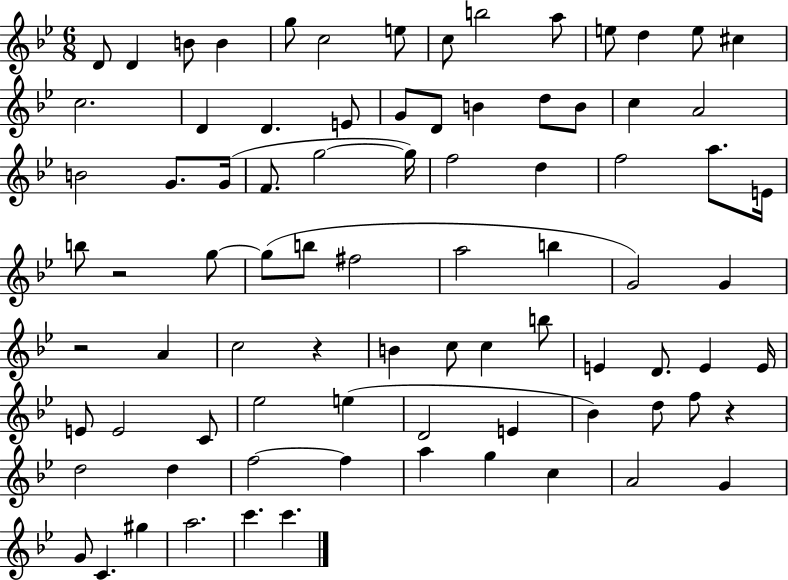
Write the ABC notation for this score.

X:1
T:
M:6/8
L:1/8
K:Bb
D D2 =B =B2 | g c4 =e | c =b4 a | =e d2 =e ^c2 |
c6 | D2 D3 =E | G D =B2 d =B | c2 A4 |
=B4 G3/2 (G/2 | F3/2 g4- g/2) | f4 d2 | f4 a3/2 =E/2 |
=b z4 g- | (g =b ^f4 | a4 =b2 | G4) G2 |
z4 A2 | c4 z2 | =B2 c c2 =b | =E2 D3/2 =E2 =E/2 |
=E =E4 C | e4 (=e2 | D4 =E2 | B2) d f z2 |
d4 d2 | f4- f2 | a2 g2 c2 | A4 G2 |
G C3 ^g2 | a6 | c'3 c'3 |]